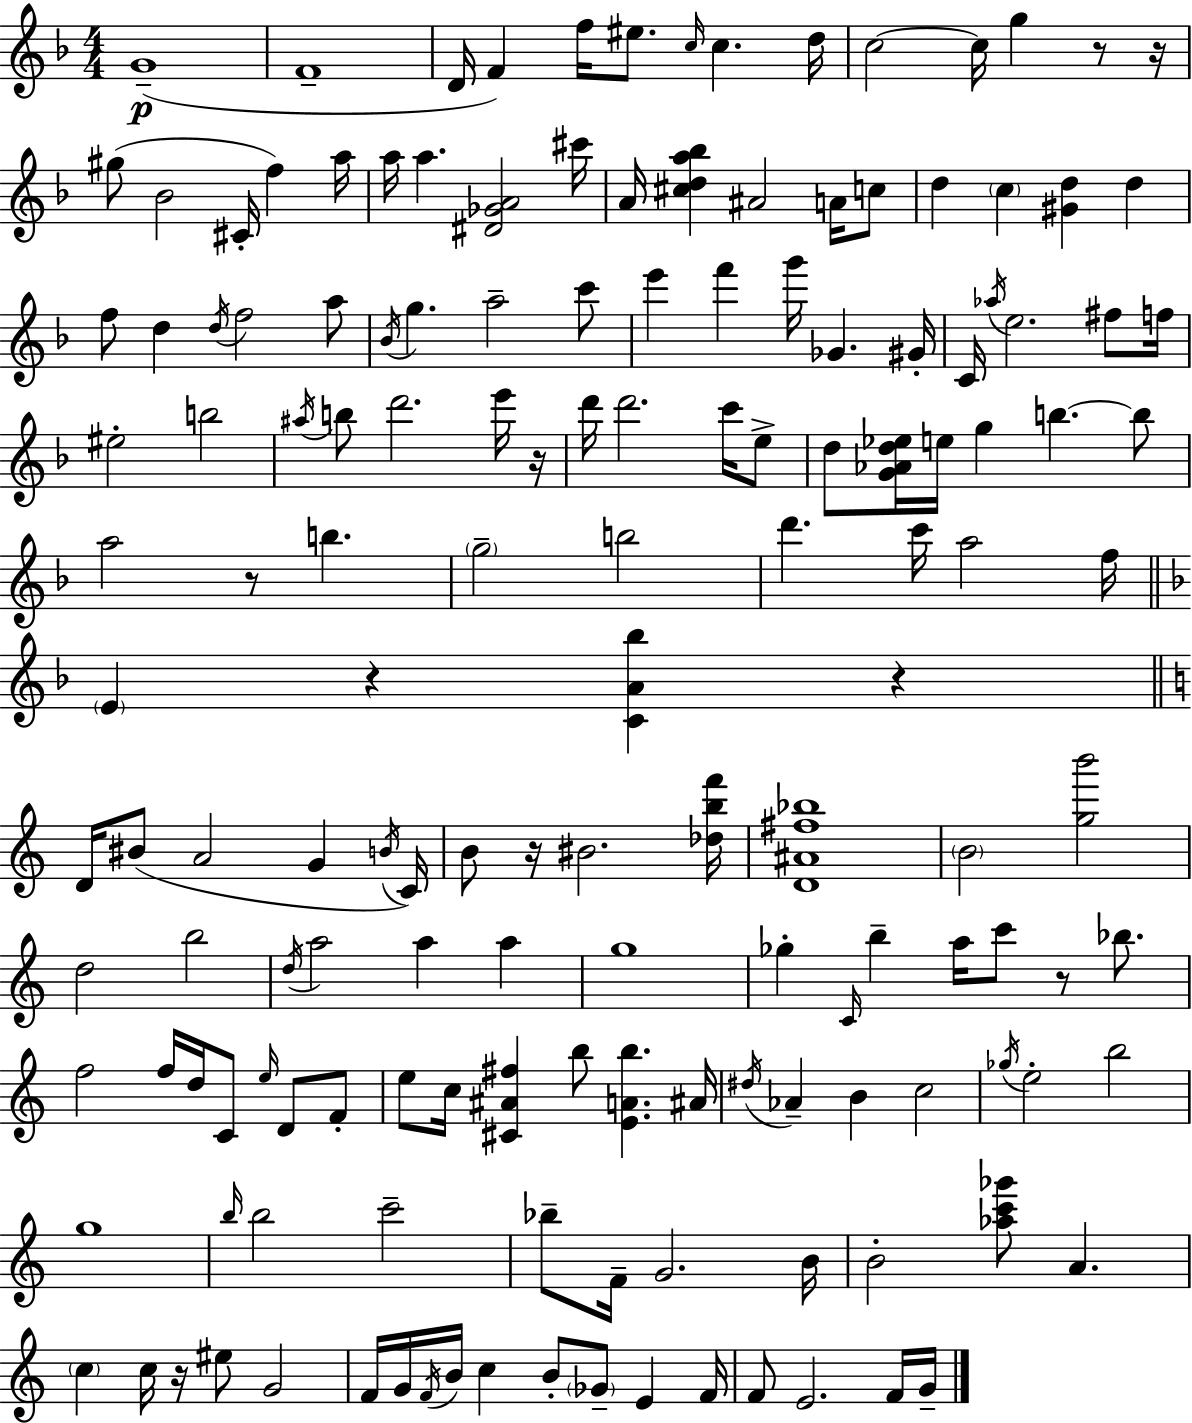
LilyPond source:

{
  \clef treble
  \numericTimeSignature
  \time 4/4
  \key d \minor
  g'1--(\p | f'1-- | d'16 f'4) f''16 eis''8. \grace { c''16 } c''4. d''16 | c''2~ c''16 g''4 r8 r16 | \break gis''8( bes'2 cis'16-. f''4) a''16 | a''16 a''4. <dis' ges' a'>2 cis'''16 | a'16 <cis'' d'' a'' bes''>4 ais'2 a'16 c''8 | d''4 \parenthesize c''4 <gis' d''>4 d''4 | \break f''8 d''4 \acciaccatura { d''16 } f''2 a''8 | \acciaccatura { bes'16 } g''4. a''2-- c'''8 | e'''4 f'''4 g'''16 ges'4. gis'16-. | c'16 \acciaccatura { aes''16 } e''2. fis''8 f''16 | \break eis''2-. b''2 | \acciaccatura { ais''16 } b''8 d'''2. e'''16 r16 | d'''16 d'''2. c'''16 e''8-> | d''8 <g' aes' d'' ees''>16 e''16 g''4 b''4.~ b''8 | \break a''2 r8 b''4. | \parenthesize g''2-- b''2 | d'''4. c'''16 a''2 f''16 | \bar "||" \break \key d \minor \parenthesize e'4 r4 <c' a' bes''>4 r4 | \bar "||" \break \key c \major d'16 bis'8( a'2 g'4 \acciaccatura { b'16 }) c'16 | b'8 r16 bis'2. <des'' b'' f'''>16 | <d' ais' fis'' bes''>1 | \parenthesize b'2 <g'' b'''>2 | \break d''2 b''2 | \acciaccatura { d''16 } a''2 a''4 a''4 | g''1 | ges''4-. \grace { c'16 } b''4-- a''16 c'''8 r8 bes''8. | \break f''2 f''16 d''16 c'8 \grace { e''16 } d'8 f'8-. | e''8 c''16 <cis' ais' fis''>4 b''8 <e' a' b''>4. ais'16 | \acciaccatura { dis''16 } aes'4-- b'4 c''2 | \acciaccatura { ges''16 } e''2-. b''2 | \break g''1 | \grace { b''16 } b''2 c'''2-- | bes''8-- f'16-- g'2. b'16 | b'2-. <aes'' c''' ges'''>8 a'4. | \break \parenthesize c''4 c''16 r16 eis''8 g'2 | f'16 g'16 \acciaccatura { f'16 } b'16 c''4 b'8-. \parenthesize ges'8-- e'4 f'16 | f'8 e'2. f'16 g'16-- | \bar "|."
}